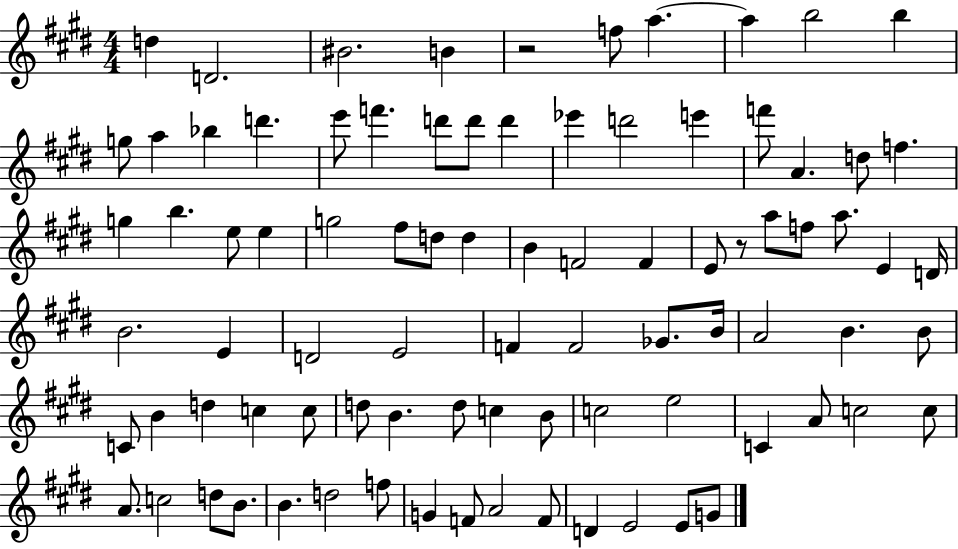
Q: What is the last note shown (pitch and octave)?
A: G4